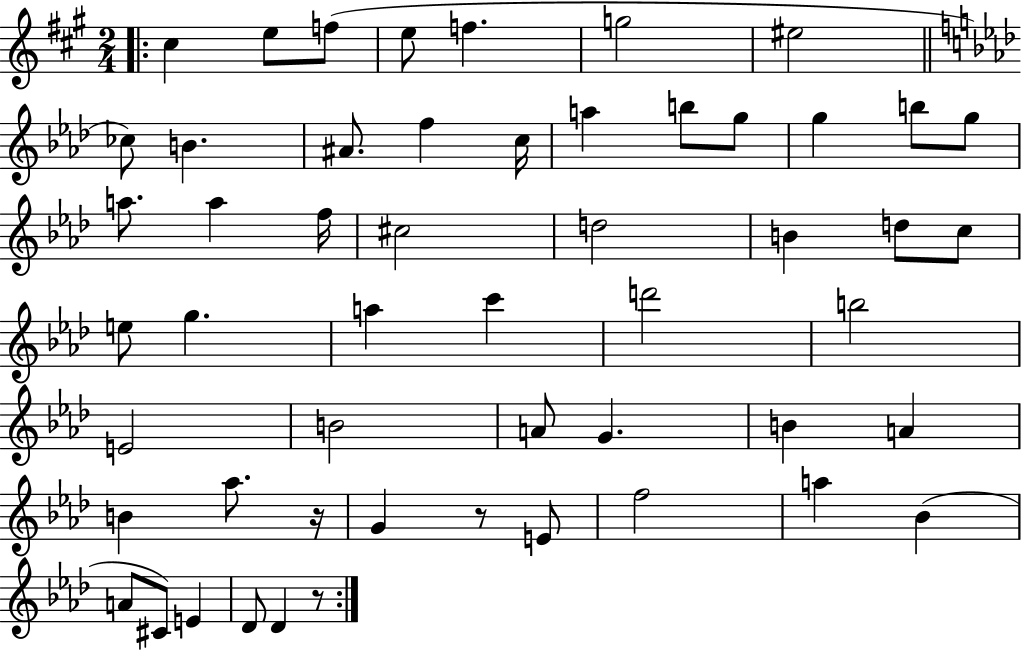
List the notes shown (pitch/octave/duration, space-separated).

C#5/q E5/e F5/e E5/e F5/q. G5/h E#5/h Cb5/e B4/q. A#4/e. F5/q C5/s A5/q B5/e G5/e G5/q B5/e G5/e A5/e. A5/q F5/s C#5/h D5/h B4/q D5/e C5/e E5/e G5/q. A5/q C6/q D6/h B5/h E4/h B4/h A4/e G4/q. B4/q A4/q B4/q Ab5/e. R/s G4/q R/e E4/e F5/h A5/q Bb4/q A4/e C#4/e E4/q Db4/e Db4/q R/e